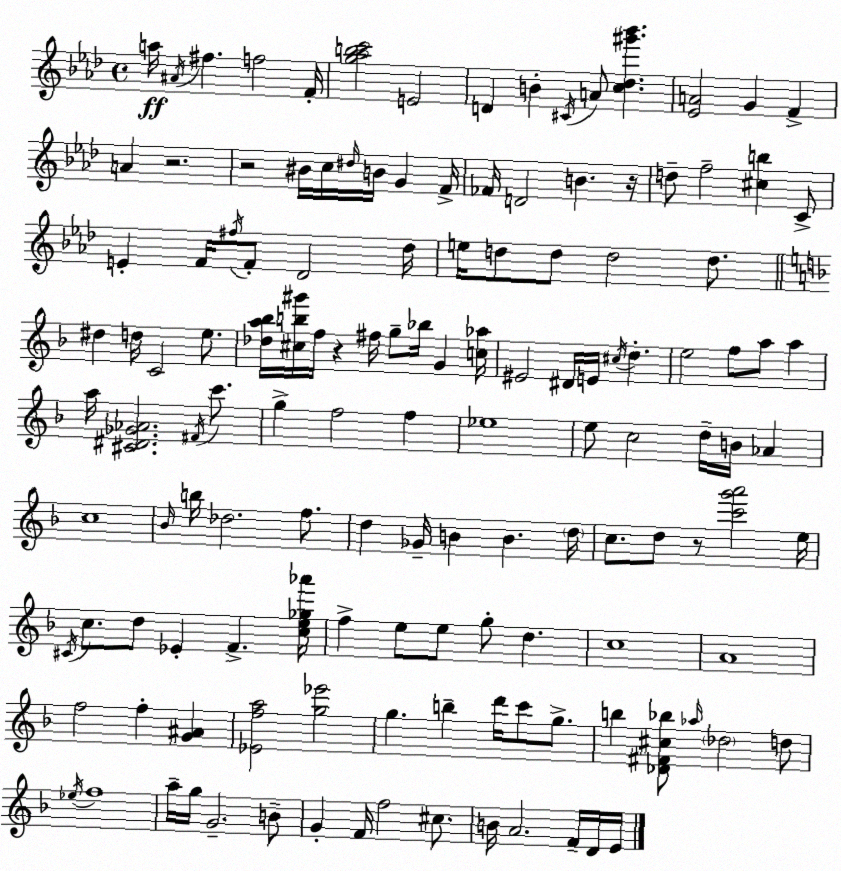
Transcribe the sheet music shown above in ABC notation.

X:1
T:
M:C
L:1/8
K:Fm
!ff!=a/2 {/^A/2} ^f3 =f4 .=F/2 | [ga=bc']4 =E4 | =D2 .=B2 {/^C/2} =A [=c_d^g'_b']3 | [E=A]4 G2 !accent!F2 |
=A2 z6 | z4 ^B/2 c/2 {^d/2} =B/2 G2 !accent!F/2 | _F/2 =D4 =B3 z/2 | !tenuto!=d !tenuto!f4 [^c=b]2 !accent!=C |
.=E2 F/2 {/^f/2} .=F D4 d/2 | =e/2 =d =d =d4 =d3/2 ||
K:Dm
^d2 =d/2 C4 e3/2 | [_dab]/2 [^c=b^g']/2 f/2 z2 ^f/2 !tenuto!=g _b/2 =G2 [=c_a]/2 | ^E4 ^D/2 =E/2 {/^c/2} .=d3 | e4 f a a2 |
a/2 [^C^D_G_A]6 {/^F/2} =c'3/2 | !accent!g2 f4 f2 | _e8 | e c4 !tenuto!d/2 =B/2 _A2 |
c8 | {B/2} =b/2 _d6 f3/2 | d2 !tenuto!_G/2 =B2 =B3 d/2 | c3/2 d z [c'g'a']4 e/2 |
{/^C/2} =c3/2 d ._E2 !accent!F3 [=c=e_g_a']/2 | !accent!f2 e e .g d3 | c8 | A8 |
f4 .f2 [G^A]2 | [_Efa]4 [g_e']4 | g3 !tenuto!=b2 d'/2 c' !accent!g3/2 | =b2 [_D^F^c_b] {_a/2} _d4 =d |
{/_e/2} f8 | !tenuto!a/2 g/2 !tenuto!G6 !tenuto!=B | .G2 F/2 f4 ^c3/2 | =B/2 A6 !tenuto!F/2 D/2 E/2 |]